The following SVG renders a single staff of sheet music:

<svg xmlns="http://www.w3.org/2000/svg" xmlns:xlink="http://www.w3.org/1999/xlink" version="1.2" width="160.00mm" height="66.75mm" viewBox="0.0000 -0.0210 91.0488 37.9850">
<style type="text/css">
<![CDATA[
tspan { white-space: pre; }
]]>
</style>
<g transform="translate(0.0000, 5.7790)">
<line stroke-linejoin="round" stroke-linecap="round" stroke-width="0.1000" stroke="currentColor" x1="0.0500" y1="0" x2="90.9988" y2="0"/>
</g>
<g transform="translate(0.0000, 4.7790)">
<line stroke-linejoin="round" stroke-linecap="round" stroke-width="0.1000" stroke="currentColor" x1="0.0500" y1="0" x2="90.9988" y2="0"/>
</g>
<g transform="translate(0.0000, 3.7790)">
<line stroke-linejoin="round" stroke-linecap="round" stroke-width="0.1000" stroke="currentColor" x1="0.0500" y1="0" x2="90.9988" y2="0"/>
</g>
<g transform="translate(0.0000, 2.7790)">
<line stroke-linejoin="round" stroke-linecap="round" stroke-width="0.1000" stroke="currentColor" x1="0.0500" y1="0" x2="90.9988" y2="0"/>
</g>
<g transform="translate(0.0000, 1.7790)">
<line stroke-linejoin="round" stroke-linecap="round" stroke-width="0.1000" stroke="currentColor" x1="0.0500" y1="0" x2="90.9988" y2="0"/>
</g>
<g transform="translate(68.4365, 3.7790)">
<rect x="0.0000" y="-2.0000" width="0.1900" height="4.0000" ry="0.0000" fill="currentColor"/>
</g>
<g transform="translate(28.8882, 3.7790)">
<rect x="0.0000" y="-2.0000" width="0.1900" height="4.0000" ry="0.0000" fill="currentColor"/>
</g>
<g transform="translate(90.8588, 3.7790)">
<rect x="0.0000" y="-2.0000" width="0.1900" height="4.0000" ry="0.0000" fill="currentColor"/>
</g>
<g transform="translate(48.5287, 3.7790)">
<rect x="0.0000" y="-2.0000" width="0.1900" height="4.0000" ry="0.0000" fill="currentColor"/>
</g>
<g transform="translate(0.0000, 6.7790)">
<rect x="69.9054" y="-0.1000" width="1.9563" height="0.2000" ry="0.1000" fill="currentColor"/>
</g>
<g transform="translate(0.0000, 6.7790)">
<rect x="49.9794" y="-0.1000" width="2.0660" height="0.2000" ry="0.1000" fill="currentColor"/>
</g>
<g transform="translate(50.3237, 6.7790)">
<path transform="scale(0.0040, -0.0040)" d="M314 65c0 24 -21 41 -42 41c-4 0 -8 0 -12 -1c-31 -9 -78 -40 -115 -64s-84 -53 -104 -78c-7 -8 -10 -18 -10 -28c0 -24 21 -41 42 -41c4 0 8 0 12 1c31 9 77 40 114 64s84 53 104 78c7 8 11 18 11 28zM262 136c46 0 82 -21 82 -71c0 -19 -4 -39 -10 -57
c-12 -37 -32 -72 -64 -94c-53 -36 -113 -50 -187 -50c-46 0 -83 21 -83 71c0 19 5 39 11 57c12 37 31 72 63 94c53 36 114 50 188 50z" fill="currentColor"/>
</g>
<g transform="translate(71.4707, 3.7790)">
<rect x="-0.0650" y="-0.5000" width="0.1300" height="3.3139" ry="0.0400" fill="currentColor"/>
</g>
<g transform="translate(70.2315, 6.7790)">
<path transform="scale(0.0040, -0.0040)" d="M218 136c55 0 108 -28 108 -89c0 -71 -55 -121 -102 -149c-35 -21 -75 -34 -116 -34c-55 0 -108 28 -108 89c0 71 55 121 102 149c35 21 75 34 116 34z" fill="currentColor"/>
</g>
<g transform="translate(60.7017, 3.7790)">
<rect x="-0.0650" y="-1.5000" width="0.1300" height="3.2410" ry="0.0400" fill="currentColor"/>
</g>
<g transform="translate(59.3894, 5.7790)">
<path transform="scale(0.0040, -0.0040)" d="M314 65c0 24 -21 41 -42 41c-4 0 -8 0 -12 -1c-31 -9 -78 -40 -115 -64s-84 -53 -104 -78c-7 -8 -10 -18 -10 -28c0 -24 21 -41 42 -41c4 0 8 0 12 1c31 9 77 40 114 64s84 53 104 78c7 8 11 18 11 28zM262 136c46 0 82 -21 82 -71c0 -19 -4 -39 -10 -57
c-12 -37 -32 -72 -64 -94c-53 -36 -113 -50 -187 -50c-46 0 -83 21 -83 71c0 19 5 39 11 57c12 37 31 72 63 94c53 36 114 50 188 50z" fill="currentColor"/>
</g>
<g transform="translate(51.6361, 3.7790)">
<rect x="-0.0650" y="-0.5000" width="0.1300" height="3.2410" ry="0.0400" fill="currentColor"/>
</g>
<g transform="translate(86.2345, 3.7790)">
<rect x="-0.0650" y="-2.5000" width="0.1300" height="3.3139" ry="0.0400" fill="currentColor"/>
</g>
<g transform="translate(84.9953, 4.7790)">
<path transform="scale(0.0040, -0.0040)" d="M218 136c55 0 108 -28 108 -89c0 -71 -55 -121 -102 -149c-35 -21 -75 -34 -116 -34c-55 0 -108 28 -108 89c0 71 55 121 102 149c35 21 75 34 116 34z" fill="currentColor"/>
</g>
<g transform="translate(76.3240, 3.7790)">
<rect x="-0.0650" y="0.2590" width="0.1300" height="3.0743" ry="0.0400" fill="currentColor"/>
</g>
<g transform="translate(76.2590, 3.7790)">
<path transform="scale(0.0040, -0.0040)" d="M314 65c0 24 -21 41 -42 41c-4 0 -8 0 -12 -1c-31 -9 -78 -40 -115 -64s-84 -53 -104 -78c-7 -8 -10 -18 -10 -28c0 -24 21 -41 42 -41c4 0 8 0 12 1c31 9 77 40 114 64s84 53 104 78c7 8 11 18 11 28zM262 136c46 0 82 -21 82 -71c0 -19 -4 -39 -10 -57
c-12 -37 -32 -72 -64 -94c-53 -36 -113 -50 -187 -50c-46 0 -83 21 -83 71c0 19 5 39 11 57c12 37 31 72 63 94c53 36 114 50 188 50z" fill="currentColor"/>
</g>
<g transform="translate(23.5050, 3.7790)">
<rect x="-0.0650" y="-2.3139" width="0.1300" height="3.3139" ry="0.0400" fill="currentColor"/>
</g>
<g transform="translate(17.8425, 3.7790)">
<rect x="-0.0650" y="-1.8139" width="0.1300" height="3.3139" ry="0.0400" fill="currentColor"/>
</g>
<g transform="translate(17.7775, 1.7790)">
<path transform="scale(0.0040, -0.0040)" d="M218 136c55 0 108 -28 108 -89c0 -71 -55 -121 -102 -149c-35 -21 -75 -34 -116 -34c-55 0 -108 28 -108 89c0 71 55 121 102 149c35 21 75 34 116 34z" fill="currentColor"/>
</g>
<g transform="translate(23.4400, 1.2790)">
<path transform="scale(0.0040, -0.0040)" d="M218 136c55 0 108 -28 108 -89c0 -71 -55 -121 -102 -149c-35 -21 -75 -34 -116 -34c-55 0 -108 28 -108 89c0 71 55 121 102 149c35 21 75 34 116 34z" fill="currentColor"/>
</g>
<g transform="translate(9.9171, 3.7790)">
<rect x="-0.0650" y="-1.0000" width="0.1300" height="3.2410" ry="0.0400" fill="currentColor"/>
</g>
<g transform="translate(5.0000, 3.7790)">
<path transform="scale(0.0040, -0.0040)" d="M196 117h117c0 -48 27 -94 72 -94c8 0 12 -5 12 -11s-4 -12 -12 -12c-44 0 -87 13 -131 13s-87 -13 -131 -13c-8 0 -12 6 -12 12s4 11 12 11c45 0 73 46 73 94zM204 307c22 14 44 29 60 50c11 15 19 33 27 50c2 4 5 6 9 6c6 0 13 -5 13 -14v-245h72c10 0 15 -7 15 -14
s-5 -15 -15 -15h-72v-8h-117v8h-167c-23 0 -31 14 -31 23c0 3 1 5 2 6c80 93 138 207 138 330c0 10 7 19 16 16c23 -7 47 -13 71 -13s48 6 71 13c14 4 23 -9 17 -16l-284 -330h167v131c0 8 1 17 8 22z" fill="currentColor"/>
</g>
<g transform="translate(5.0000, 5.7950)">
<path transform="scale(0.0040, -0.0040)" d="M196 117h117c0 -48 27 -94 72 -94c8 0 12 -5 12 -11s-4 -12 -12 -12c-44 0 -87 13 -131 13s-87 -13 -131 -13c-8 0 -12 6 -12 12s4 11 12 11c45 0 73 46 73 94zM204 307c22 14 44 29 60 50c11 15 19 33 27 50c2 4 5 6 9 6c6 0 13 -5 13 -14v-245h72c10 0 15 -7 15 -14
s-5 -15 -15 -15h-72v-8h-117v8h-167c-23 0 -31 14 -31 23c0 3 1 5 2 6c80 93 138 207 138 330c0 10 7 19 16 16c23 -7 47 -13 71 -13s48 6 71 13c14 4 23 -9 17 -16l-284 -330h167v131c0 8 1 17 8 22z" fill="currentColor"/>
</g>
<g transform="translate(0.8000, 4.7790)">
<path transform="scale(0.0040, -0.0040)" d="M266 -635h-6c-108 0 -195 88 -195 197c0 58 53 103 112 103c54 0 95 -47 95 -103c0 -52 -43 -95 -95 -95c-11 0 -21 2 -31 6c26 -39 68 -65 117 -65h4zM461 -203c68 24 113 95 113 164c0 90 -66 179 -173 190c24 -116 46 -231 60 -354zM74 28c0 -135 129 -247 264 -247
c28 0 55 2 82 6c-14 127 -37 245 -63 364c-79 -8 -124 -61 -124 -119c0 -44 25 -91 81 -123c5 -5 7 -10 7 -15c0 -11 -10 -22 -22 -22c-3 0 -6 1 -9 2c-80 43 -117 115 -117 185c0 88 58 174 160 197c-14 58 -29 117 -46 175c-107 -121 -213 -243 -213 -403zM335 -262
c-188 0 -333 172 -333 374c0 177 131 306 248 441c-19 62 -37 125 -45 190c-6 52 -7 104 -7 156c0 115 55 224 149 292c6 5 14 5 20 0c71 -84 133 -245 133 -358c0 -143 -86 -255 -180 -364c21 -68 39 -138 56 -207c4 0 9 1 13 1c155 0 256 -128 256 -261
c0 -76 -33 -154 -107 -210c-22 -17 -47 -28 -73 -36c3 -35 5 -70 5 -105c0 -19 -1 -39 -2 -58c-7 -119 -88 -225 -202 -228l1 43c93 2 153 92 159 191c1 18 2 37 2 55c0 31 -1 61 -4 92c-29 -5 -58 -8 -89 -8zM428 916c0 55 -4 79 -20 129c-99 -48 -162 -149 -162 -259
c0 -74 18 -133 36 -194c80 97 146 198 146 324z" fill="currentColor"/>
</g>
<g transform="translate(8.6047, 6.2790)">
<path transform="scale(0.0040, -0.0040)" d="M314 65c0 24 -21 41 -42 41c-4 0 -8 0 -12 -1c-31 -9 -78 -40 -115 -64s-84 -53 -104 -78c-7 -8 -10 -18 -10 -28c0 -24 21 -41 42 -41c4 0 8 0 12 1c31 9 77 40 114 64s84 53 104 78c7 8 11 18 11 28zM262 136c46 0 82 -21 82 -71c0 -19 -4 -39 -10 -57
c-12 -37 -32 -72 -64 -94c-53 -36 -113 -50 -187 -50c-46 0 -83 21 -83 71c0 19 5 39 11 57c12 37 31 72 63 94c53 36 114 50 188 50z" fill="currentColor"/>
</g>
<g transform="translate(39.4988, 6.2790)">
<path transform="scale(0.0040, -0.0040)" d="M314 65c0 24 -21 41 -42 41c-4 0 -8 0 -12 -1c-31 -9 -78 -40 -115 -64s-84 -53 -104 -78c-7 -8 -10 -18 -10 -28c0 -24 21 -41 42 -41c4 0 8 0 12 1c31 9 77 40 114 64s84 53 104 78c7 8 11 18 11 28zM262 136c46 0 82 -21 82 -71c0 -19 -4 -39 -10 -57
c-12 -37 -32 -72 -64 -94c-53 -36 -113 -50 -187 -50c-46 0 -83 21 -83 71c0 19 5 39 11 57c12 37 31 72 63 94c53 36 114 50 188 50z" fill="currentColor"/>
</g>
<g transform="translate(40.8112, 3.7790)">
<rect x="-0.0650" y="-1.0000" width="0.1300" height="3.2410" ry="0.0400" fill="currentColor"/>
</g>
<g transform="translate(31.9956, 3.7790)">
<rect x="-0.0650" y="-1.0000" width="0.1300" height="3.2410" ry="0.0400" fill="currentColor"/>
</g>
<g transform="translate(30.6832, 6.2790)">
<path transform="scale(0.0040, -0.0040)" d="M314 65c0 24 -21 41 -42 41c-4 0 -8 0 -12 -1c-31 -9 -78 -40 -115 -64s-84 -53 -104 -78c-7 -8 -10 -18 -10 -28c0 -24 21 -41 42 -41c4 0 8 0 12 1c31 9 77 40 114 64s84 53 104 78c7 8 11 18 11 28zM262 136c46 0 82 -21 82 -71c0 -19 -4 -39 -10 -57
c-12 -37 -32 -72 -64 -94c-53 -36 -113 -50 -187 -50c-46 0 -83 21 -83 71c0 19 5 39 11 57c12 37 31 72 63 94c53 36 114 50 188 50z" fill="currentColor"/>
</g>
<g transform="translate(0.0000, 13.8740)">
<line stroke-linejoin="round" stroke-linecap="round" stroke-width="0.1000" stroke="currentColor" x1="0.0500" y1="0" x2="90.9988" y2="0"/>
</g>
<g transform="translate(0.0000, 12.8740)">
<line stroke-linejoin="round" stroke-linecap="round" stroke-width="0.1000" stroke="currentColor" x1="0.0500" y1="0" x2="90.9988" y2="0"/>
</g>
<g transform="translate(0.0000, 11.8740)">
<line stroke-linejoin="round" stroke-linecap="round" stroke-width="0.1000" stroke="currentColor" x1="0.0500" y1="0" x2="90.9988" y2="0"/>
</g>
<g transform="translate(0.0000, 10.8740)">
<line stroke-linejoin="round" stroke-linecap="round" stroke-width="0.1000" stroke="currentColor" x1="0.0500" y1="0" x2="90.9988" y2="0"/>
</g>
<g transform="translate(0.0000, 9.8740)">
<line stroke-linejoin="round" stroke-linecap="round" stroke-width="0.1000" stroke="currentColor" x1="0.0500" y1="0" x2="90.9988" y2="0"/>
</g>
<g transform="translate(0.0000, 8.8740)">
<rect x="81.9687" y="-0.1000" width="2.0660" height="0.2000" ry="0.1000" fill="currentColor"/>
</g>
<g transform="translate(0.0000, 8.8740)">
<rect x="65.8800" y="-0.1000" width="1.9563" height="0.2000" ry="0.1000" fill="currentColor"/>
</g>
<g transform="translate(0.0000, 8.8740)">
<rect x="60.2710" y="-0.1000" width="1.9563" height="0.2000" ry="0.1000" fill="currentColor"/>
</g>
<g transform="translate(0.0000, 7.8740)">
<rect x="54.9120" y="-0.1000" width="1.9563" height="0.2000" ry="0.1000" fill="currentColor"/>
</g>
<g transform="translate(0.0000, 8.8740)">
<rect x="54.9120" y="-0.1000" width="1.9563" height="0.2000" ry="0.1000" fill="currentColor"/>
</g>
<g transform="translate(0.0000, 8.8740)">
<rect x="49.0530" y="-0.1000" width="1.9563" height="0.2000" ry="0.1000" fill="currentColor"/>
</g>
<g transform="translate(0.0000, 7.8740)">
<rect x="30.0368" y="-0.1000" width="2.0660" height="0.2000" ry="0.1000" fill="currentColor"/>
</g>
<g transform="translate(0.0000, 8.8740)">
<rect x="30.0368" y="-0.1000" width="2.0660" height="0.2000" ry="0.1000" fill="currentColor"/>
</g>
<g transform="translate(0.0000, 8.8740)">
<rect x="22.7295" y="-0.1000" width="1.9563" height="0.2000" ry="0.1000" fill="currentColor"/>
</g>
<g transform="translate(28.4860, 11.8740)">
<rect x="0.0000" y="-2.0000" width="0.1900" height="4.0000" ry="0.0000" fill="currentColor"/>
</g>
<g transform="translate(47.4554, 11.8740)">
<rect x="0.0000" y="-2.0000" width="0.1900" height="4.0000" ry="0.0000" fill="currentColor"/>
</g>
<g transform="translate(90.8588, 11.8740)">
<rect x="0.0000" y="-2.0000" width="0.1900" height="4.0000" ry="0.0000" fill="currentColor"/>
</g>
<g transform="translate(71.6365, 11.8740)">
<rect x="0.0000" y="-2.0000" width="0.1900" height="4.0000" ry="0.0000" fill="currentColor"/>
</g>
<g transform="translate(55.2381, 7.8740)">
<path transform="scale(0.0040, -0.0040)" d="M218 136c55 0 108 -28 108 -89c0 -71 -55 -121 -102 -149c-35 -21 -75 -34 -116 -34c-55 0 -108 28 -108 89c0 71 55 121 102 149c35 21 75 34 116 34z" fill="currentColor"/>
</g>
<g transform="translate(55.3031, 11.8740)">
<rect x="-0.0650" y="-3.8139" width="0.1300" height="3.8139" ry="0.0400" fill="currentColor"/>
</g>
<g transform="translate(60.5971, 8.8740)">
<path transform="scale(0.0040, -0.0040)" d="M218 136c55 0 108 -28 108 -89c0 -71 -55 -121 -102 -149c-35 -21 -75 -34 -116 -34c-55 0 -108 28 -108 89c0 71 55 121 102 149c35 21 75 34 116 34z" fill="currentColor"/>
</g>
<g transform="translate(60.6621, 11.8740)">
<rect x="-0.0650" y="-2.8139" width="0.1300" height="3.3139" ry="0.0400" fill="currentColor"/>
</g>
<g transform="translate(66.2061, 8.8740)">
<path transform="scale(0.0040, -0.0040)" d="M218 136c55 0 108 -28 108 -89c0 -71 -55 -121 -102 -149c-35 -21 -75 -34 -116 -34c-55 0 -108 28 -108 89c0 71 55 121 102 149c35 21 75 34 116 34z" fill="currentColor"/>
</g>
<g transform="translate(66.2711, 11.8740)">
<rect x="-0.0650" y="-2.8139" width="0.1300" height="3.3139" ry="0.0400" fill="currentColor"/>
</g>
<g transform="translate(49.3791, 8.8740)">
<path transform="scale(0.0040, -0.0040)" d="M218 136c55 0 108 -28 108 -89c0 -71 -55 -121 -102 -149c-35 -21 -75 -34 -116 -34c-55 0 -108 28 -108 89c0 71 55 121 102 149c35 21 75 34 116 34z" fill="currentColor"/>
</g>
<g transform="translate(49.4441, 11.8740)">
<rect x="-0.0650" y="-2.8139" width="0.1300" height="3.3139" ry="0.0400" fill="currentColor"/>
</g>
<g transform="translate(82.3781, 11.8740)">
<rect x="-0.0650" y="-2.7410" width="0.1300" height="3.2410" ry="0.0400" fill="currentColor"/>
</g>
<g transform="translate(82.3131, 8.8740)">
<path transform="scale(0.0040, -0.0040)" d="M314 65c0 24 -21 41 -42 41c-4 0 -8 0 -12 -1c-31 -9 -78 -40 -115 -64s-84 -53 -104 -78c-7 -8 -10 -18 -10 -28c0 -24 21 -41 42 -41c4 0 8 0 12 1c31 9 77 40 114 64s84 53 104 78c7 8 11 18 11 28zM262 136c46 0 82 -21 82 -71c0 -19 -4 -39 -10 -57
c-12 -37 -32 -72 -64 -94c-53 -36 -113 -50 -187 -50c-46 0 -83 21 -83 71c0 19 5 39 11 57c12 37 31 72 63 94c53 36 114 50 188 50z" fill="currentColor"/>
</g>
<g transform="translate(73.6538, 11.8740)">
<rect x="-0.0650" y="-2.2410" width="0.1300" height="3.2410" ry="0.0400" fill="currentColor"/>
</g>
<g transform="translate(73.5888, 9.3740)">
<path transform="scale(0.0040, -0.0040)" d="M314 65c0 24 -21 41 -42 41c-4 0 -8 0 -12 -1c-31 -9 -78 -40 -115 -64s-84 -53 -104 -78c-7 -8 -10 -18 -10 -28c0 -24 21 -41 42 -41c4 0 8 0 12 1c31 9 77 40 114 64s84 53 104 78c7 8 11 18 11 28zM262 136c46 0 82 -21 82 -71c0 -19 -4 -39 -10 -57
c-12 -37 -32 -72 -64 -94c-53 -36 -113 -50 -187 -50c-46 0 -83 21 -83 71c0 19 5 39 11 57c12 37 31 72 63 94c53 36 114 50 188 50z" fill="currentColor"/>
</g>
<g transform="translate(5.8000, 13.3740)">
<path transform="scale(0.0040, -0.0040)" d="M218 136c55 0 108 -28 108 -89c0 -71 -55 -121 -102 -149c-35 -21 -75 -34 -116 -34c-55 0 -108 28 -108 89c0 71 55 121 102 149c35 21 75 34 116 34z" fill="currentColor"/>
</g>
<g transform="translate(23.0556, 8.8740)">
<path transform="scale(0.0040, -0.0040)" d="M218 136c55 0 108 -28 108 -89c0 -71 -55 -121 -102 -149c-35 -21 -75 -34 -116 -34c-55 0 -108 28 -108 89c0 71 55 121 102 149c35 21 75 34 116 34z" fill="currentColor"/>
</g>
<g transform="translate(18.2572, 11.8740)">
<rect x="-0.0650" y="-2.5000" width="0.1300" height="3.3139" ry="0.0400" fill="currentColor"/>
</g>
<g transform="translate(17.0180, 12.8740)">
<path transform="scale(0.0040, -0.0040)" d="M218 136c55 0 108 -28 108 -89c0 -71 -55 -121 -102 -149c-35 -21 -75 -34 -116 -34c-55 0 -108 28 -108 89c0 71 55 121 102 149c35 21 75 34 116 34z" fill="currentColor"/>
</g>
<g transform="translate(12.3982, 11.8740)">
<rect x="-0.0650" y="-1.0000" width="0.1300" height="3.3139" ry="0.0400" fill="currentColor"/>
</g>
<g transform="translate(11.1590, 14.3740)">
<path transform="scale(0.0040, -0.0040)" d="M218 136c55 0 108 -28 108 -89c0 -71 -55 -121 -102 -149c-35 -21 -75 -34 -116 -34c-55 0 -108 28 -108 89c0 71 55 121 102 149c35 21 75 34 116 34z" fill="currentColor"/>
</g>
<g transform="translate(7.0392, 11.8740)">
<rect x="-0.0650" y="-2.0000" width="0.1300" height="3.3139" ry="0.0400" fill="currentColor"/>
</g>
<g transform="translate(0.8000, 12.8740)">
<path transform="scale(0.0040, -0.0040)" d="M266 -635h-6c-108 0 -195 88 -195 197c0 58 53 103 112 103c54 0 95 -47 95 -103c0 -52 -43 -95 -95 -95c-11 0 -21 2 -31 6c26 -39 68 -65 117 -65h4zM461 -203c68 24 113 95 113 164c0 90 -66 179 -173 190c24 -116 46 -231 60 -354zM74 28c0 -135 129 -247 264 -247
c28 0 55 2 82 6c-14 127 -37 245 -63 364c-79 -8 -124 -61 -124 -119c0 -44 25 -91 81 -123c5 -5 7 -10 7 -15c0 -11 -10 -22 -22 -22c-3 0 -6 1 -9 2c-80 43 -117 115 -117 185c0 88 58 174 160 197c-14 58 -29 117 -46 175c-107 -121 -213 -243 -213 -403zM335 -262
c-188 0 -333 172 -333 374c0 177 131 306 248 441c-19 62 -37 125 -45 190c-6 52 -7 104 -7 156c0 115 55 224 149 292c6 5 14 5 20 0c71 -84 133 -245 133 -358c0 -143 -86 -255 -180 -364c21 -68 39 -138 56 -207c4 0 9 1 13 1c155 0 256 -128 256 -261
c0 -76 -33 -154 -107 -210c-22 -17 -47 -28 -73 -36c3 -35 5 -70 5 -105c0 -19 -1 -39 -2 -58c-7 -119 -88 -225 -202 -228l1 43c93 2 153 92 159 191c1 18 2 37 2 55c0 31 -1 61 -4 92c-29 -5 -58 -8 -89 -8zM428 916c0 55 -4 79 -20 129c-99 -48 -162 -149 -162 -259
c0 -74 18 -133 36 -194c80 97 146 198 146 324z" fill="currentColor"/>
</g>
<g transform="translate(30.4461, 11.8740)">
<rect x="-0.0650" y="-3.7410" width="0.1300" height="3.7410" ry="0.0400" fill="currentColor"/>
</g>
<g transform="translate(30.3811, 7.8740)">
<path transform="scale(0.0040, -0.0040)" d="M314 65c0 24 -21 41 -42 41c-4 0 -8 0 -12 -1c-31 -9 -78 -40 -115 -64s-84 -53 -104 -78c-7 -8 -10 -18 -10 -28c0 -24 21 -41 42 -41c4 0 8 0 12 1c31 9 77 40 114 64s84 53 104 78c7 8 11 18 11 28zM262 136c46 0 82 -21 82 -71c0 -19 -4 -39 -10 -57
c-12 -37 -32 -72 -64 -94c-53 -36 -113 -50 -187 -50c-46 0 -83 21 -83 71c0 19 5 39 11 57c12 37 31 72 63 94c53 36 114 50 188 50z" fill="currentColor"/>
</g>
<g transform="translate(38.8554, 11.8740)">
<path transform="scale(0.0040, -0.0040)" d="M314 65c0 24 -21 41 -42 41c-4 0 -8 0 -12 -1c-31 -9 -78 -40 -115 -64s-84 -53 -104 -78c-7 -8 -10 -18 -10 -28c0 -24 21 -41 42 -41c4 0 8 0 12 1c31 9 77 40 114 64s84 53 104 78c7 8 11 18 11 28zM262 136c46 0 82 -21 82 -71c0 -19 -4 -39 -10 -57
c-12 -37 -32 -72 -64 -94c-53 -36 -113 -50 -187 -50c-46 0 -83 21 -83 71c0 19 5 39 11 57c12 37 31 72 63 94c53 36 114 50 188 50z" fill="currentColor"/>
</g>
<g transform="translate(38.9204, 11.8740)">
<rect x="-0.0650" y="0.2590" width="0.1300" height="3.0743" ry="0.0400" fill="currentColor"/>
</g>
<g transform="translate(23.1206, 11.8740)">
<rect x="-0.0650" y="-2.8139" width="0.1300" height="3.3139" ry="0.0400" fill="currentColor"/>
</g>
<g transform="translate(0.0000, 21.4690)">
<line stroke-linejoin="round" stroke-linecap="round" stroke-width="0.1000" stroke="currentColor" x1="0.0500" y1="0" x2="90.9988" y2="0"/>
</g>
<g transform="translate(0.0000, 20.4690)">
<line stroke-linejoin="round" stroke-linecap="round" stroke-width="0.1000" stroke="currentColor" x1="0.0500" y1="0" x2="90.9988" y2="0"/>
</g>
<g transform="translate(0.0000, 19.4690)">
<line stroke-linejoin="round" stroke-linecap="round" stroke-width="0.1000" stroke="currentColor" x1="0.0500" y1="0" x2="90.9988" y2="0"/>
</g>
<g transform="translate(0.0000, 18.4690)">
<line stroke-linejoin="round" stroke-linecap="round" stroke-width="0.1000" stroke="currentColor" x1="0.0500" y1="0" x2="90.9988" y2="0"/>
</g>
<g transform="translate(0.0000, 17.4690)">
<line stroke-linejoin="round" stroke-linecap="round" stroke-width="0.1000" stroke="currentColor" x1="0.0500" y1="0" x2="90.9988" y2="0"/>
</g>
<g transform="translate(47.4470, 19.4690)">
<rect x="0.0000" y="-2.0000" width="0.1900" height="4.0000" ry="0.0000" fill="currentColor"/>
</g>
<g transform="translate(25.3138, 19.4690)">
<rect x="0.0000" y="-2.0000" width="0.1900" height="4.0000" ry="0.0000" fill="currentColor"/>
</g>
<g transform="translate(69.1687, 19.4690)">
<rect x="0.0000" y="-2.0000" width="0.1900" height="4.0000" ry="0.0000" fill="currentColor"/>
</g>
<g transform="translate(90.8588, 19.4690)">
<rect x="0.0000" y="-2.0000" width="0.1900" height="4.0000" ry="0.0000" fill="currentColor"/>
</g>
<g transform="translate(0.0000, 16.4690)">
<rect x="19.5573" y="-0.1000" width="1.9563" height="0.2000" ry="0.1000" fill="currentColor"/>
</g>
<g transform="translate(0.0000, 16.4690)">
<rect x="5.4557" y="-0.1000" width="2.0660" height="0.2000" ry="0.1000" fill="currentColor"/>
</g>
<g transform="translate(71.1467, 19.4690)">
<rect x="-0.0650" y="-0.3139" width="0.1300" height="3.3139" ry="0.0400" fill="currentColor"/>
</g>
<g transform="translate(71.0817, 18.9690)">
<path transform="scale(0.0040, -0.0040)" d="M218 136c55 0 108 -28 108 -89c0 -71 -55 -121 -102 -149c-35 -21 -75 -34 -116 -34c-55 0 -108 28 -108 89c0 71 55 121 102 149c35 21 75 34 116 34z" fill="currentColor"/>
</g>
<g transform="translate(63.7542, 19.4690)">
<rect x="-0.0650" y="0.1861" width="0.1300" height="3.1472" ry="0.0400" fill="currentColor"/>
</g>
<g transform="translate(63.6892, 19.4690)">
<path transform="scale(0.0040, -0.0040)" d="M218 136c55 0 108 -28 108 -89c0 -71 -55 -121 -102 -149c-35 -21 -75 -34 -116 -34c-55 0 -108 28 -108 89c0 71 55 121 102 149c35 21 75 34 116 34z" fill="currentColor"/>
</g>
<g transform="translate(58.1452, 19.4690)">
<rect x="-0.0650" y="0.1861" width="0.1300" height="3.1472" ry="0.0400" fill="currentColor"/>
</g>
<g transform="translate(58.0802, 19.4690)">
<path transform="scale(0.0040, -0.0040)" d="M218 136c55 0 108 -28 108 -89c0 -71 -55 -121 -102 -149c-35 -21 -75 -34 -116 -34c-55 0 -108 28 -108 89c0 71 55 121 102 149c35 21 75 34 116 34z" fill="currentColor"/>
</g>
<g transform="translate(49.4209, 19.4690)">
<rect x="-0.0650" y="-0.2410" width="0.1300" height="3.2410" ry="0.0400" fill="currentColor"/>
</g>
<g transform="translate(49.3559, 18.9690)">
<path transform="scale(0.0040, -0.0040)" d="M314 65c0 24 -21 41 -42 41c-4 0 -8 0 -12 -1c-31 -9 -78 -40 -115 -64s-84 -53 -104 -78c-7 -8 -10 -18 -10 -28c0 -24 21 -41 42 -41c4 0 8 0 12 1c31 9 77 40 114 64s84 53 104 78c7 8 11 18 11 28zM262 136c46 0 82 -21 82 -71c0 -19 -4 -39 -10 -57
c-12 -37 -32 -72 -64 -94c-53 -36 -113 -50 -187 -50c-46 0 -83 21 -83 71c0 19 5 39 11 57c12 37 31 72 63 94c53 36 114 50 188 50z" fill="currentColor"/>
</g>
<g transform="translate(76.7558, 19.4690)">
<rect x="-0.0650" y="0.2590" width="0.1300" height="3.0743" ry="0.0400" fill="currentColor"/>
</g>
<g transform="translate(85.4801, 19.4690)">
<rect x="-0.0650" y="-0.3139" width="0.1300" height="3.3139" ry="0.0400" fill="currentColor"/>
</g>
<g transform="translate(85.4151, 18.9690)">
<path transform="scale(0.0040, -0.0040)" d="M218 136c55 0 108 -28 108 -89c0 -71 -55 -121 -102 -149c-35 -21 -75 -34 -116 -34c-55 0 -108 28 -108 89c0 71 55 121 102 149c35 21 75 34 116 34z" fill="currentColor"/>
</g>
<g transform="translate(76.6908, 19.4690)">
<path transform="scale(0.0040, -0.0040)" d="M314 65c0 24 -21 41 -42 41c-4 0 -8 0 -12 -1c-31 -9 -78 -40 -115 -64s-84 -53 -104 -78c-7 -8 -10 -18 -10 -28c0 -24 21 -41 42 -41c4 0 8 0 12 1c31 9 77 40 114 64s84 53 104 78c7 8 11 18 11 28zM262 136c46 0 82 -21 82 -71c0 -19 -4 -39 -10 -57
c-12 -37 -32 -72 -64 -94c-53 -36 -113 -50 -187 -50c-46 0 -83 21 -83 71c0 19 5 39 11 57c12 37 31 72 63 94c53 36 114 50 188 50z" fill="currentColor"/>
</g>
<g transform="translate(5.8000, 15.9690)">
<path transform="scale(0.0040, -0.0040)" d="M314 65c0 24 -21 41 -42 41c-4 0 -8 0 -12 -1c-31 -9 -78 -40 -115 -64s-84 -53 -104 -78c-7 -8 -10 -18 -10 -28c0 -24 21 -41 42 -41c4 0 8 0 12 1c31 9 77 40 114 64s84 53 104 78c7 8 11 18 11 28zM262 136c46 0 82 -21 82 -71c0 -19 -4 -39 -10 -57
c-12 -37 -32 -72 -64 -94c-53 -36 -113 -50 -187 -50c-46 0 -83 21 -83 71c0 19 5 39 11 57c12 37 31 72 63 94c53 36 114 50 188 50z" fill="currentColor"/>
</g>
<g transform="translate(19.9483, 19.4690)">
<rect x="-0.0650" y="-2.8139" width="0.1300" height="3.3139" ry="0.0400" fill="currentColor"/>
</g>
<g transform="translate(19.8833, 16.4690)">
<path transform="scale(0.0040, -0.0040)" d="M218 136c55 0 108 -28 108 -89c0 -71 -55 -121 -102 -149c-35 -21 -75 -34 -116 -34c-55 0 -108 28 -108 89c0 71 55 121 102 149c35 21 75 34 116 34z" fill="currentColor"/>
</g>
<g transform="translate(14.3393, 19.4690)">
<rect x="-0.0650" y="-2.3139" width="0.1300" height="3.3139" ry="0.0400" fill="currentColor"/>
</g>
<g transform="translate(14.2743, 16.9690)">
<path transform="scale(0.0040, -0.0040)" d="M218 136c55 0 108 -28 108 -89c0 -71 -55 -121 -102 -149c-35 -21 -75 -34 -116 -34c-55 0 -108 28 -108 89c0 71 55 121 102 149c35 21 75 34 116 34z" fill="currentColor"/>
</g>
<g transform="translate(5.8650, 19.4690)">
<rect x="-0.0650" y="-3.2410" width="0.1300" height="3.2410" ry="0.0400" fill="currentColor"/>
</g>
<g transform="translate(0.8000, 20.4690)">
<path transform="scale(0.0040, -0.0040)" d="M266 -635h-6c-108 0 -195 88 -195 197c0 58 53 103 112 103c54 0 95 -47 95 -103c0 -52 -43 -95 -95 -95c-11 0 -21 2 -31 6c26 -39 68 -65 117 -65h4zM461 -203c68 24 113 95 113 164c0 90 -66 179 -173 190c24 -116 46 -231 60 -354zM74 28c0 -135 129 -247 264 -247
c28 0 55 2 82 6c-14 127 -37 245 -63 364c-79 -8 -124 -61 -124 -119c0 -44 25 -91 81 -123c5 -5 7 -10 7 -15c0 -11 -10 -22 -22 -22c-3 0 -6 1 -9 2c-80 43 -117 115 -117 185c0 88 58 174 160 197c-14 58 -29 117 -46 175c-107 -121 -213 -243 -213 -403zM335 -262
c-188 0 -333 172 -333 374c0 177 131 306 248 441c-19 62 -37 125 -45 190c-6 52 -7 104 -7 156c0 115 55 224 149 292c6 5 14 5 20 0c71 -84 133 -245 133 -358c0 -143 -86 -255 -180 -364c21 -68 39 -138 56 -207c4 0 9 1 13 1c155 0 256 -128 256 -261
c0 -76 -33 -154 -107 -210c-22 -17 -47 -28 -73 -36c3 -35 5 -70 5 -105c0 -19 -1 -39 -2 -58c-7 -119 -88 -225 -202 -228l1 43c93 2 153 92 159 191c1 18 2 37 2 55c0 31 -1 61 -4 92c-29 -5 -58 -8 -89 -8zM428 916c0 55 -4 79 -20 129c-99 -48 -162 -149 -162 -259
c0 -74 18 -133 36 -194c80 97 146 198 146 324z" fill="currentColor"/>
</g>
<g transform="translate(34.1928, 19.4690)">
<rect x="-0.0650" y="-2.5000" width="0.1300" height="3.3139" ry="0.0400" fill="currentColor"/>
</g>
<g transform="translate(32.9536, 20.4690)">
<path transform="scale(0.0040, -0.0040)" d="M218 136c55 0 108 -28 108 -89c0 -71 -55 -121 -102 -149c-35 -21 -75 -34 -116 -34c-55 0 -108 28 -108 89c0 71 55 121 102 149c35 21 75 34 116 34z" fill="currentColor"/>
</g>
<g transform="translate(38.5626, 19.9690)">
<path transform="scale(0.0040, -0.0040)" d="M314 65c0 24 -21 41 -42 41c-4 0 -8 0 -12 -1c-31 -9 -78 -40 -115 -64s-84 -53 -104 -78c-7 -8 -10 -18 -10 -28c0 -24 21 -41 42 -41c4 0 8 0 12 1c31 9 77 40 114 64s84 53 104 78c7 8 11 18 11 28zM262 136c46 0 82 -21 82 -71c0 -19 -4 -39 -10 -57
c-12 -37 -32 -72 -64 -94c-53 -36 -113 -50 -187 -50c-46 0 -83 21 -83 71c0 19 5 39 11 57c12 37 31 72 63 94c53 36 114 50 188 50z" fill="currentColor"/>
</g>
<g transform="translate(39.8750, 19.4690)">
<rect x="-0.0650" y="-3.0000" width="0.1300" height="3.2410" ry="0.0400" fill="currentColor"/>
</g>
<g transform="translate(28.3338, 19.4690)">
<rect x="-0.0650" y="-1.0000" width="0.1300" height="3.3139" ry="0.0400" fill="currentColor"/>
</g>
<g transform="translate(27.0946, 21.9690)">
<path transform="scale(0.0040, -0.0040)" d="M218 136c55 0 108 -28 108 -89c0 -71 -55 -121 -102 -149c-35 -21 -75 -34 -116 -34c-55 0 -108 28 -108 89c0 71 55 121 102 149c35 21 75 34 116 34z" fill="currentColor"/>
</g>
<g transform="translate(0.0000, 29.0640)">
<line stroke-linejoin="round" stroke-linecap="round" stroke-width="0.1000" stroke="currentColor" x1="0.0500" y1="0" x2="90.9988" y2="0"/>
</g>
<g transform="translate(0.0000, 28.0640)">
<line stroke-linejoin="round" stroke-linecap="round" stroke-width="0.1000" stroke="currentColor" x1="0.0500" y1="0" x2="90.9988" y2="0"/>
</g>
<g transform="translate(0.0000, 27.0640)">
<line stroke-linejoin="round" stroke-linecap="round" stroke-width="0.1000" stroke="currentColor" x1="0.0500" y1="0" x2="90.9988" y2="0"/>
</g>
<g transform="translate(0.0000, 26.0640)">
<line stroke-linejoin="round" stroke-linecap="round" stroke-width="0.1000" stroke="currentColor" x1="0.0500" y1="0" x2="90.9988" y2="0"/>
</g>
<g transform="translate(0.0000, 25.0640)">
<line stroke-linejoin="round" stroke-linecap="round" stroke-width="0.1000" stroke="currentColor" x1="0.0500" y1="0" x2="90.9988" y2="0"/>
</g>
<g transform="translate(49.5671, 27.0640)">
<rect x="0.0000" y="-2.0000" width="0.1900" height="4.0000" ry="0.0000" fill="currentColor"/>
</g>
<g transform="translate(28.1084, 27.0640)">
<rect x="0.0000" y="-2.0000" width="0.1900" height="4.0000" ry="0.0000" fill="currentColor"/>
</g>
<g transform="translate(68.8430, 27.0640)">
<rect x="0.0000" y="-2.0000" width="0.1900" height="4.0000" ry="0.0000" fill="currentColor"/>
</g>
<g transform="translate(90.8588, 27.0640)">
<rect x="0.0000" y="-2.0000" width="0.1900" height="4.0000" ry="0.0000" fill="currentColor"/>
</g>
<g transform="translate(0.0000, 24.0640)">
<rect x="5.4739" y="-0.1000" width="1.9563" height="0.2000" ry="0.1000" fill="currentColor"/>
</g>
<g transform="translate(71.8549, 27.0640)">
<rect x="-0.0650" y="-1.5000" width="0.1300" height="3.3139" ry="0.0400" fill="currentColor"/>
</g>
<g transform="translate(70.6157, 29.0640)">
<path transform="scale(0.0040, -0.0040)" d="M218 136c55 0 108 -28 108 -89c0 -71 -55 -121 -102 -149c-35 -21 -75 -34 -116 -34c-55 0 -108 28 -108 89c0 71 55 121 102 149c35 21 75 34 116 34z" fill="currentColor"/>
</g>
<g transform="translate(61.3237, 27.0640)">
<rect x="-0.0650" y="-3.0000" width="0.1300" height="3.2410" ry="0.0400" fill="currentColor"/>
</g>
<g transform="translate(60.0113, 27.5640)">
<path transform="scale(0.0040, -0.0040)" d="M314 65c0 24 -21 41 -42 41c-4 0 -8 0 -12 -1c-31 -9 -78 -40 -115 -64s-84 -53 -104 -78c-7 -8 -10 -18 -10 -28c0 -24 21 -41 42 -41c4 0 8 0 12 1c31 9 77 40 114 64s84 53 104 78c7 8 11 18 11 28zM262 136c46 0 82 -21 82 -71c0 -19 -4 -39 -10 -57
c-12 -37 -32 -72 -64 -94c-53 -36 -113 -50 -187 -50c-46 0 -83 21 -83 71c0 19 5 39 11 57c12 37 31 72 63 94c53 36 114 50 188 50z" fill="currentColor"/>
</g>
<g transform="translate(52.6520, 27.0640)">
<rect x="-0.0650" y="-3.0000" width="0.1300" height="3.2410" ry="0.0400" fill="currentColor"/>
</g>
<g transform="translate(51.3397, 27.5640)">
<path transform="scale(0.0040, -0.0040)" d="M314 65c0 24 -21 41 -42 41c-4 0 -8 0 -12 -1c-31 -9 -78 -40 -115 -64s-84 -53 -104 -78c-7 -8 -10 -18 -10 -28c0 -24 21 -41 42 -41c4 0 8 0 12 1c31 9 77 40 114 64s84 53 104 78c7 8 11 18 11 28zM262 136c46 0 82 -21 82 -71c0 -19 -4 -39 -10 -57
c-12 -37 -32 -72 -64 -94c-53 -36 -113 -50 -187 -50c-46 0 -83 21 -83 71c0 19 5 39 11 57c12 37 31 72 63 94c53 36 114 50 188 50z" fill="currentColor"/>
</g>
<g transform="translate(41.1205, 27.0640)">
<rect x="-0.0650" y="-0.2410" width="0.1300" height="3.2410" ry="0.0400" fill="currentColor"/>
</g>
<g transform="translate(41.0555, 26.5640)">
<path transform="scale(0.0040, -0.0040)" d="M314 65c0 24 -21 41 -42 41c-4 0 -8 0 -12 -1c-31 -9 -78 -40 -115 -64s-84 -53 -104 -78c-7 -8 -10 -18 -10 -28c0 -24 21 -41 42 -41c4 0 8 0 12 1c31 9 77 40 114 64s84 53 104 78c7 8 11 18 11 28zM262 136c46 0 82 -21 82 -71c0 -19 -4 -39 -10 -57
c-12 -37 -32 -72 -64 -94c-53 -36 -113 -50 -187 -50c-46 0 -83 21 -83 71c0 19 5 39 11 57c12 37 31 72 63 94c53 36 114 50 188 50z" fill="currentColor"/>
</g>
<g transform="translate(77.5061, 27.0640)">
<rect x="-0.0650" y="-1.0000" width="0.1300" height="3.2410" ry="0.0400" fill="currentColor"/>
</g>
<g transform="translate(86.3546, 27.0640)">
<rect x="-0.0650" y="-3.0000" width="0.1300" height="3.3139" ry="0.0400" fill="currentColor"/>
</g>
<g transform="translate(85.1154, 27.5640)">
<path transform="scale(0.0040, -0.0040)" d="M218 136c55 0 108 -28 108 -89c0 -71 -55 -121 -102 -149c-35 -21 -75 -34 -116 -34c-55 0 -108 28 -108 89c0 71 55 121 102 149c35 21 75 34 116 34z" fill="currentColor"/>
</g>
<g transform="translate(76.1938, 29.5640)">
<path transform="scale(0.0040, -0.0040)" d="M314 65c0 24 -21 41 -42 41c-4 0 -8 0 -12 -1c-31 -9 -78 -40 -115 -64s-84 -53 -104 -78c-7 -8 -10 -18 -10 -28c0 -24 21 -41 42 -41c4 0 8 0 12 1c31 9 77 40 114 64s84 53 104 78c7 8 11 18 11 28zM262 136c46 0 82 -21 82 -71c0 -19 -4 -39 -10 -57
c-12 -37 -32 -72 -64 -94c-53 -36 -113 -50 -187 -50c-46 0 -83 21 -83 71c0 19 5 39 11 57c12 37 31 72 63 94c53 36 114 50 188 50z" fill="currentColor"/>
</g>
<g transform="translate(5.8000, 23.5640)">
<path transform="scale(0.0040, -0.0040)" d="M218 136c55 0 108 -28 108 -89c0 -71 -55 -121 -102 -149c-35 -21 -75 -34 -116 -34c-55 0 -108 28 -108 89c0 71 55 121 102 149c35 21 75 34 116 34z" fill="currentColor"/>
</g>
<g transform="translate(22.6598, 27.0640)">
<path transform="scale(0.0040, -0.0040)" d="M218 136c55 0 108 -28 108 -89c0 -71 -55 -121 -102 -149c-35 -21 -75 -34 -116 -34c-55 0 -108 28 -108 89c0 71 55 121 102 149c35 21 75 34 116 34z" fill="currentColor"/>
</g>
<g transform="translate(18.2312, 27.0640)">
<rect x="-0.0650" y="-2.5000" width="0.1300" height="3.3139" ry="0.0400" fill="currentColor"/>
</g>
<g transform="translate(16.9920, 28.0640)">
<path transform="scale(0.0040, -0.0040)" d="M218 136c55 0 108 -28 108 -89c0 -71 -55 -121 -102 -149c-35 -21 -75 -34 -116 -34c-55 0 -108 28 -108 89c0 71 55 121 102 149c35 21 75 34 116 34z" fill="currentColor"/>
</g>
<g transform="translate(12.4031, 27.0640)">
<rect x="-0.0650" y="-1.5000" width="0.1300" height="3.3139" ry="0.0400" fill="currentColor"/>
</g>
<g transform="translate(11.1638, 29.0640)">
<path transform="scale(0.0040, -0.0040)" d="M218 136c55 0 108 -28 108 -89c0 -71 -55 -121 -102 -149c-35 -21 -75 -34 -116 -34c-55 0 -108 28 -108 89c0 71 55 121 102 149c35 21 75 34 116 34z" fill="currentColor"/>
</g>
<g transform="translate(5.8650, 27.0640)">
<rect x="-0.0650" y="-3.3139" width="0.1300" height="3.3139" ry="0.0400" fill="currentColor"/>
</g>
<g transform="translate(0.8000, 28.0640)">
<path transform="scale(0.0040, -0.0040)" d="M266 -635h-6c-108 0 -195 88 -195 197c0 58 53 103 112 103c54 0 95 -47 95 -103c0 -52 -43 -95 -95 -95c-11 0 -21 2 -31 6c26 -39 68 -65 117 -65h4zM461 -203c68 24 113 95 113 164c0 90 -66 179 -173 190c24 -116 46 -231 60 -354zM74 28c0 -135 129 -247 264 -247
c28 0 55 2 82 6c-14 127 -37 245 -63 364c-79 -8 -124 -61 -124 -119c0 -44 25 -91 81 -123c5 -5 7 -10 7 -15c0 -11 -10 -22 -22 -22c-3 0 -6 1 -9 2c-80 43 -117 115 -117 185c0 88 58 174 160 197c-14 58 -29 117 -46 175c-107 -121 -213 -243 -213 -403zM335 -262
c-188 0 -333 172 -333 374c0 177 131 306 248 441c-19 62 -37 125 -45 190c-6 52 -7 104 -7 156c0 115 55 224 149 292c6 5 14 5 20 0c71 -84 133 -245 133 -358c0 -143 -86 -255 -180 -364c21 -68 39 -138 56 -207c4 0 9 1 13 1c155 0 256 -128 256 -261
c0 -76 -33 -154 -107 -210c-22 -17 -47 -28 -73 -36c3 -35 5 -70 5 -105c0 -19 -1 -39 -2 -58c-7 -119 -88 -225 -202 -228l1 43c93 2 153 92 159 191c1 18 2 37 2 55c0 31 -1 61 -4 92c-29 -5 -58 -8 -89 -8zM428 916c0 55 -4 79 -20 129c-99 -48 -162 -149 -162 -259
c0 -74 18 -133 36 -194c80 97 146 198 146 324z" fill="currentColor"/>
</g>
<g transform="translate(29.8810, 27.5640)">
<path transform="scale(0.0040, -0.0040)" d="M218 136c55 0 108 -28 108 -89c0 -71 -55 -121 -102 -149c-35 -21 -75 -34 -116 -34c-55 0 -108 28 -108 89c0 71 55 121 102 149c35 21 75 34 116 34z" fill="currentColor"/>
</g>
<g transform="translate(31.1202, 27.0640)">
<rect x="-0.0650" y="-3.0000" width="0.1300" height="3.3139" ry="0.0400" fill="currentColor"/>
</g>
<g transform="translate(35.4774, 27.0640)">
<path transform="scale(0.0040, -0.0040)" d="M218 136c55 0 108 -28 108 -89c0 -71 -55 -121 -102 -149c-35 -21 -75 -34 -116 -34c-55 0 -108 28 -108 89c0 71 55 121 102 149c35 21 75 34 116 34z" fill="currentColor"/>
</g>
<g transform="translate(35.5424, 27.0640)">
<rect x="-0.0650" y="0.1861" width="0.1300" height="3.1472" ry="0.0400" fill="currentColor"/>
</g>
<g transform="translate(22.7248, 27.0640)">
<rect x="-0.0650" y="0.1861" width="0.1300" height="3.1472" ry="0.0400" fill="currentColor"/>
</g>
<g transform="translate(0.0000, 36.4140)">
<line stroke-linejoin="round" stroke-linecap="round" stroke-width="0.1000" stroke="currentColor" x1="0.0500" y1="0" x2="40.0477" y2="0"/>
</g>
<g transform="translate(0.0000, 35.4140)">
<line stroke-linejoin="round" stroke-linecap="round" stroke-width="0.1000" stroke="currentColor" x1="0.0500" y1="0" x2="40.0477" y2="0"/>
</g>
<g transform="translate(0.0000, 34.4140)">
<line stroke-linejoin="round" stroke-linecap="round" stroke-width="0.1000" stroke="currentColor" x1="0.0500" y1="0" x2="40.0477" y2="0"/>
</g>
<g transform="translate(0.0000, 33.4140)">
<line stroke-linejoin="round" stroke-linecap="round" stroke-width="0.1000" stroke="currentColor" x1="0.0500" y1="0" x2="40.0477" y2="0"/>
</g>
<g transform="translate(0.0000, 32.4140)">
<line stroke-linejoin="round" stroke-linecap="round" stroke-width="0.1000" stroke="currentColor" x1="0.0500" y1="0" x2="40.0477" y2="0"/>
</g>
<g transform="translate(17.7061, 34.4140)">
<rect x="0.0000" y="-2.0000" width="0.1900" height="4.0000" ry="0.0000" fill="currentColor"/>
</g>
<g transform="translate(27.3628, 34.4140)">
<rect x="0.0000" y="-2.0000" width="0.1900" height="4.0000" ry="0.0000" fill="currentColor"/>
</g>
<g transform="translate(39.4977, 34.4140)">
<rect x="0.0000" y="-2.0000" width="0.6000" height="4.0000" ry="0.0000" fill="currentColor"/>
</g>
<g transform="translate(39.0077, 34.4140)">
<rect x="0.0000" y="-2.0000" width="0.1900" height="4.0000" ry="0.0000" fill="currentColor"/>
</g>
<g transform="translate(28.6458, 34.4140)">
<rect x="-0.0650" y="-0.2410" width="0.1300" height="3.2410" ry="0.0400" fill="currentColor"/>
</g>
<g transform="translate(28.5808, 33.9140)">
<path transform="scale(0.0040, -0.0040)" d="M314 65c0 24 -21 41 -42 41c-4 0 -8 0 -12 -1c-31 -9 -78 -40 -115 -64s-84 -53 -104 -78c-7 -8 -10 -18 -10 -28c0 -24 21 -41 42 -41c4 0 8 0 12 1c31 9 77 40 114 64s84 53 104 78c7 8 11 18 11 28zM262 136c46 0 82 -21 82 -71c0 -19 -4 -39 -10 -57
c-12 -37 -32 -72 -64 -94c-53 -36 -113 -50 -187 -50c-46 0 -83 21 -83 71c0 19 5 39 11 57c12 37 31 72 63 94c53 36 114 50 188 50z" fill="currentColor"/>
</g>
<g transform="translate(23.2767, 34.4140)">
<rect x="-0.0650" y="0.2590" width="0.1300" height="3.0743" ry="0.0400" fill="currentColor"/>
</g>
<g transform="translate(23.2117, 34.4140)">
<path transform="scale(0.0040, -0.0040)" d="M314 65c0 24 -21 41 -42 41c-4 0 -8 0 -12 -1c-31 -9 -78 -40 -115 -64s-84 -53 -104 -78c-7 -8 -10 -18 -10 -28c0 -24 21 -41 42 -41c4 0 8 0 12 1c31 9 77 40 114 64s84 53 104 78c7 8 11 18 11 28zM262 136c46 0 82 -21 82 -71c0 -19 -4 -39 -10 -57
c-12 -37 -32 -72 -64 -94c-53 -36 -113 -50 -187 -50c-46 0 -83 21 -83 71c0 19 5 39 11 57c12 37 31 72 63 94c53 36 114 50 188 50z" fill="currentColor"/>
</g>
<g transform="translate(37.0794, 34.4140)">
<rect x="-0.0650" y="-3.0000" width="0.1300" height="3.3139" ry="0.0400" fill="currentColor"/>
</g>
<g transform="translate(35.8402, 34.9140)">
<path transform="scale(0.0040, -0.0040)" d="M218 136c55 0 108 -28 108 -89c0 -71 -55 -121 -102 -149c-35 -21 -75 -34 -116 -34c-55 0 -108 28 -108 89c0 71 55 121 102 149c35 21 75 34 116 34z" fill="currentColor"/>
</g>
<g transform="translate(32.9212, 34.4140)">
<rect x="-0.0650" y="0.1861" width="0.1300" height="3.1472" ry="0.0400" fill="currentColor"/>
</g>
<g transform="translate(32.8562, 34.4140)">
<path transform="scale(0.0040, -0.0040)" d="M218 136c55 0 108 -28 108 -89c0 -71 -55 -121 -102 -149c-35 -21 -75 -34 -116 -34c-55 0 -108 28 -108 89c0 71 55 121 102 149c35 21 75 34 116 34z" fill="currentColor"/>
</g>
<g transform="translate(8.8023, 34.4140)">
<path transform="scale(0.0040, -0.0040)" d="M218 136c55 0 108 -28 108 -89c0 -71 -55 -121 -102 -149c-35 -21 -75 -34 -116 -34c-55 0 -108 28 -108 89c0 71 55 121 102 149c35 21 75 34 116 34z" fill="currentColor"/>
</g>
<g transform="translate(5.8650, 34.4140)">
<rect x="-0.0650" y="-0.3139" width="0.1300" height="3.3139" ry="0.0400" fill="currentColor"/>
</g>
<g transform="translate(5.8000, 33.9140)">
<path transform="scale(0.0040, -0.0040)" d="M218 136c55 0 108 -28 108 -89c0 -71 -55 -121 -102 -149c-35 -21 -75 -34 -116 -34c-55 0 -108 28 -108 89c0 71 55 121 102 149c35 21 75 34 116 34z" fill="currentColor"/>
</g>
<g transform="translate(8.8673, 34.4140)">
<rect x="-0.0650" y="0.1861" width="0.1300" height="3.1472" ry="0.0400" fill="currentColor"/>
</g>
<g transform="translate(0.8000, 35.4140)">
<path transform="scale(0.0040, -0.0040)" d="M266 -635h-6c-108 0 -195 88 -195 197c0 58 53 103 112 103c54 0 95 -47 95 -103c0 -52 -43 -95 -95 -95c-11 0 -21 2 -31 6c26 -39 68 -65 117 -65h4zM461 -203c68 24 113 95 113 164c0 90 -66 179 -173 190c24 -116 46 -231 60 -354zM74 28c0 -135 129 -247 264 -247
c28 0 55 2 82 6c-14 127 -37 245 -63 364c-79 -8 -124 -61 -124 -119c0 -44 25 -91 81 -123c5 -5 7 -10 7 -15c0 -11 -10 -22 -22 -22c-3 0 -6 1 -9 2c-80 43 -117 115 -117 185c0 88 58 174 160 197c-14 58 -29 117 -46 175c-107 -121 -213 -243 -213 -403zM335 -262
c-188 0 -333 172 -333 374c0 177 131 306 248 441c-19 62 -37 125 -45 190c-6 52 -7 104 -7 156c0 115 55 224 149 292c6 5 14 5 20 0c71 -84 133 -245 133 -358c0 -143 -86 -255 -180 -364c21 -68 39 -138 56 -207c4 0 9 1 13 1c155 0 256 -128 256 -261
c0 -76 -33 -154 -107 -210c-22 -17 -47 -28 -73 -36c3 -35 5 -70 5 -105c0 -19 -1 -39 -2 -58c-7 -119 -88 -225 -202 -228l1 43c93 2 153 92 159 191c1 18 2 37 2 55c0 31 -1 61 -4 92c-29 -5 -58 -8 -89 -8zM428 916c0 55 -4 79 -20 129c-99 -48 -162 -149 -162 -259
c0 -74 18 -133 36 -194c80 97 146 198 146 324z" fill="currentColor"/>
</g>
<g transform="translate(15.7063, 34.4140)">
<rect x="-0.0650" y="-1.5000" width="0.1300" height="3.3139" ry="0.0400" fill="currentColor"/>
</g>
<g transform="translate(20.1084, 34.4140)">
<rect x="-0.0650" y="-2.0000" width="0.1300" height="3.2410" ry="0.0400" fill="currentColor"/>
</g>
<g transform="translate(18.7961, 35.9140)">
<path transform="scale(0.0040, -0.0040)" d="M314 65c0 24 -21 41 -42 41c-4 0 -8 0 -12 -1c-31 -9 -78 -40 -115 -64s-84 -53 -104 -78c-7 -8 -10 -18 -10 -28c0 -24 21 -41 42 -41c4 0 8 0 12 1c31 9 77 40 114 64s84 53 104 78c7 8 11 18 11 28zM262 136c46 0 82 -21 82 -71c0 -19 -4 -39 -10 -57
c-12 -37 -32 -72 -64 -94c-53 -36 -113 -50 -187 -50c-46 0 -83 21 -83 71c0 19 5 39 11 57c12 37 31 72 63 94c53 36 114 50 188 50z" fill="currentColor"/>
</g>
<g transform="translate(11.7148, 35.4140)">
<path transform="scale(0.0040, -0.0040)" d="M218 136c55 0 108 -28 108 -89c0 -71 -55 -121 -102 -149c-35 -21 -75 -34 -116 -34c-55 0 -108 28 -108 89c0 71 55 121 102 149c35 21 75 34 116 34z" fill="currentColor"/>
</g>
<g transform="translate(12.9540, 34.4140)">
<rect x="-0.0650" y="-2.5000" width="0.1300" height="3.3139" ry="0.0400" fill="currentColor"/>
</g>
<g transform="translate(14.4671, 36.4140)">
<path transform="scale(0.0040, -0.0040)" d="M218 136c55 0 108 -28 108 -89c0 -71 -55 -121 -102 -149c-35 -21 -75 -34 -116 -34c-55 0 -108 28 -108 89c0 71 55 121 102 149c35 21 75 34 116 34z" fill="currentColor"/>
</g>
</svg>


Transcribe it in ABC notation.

X:1
T:
M:4/4
L:1/8
K:C
D4 f2 g2 | D4 D4 | C4 E4 | C2 B4 G2 |
F2 D2 G2 a2 | c'4 B4 | a2 c'2 a2 a2 | g4 a4 |
b4 g2 a2 | D2 G2 A4 | c4 B2 B2 | c2 B4 c2 |
b2 E2 G2 B2 | A2 B2 c4 | A4 A4 | E2 D4 A2 |
c2 B2 G2 E2 | F4 B4 | c4 B2 A2 |]